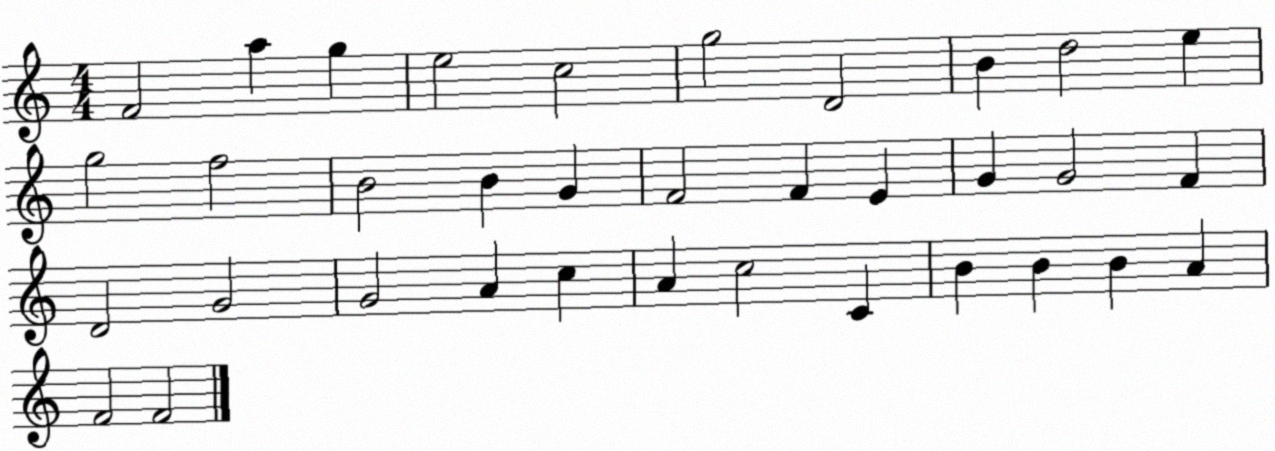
X:1
T:
M:4/4
L:1/8
K:C
F4 a2 g2 | e4 c4 | g4 D4 | B2 d4 e2 |
g4 f4 | B4 B2 G2 | F4 F2 E2 | G2 G4 F2 |
D4 G4 | G4 A2 c2 | A2 c4 C2 | B2 B2 B2 A2 |
F4 F4 |]